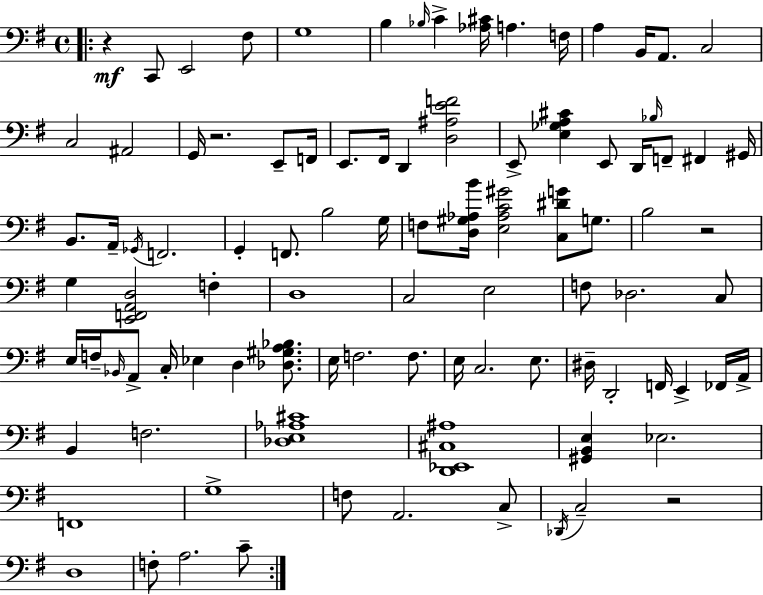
R/q C2/e E2/h F#3/e G3/w B3/q {Bb3/s} C4/q [Ab3,C#4]/s A3/q. F3/s A3/q B2/s A2/e. C3/h C3/h A#2/h G2/s R/h. E2/e F2/s E2/e. F#2/s D2/q [D3,A#3,E4,F4]/h E2/e [E3,Gb3,A3,C#4]/q E2/e D2/s {Bb3/s} F2/e F#2/q G#2/s B2/e. A2/s {Gb2/s} F2/h. G2/q F2/e. B3/h G3/s F3/e [D3,G#3,Ab3,B4]/s [E3,Ab3,C4,G#4]/h [C3,D#4,G4]/e G3/e. B3/h R/h G3/q [E2,F2,A2,D3]/h F3/q D3/w C3/h E3/h F3/e Db3/h. C3/e E3/s F3/s {Bb2/s} A2/e C3/s Eb3/q D3/q [Db3,G#3,A3,Bb3]/e. E3/s F3/h. F3/e. E3/s C3/h. E3/e. D#3/s D2/h F2/s E2/q Fb2/s A2/s B2/q F3/h. [Db3,E3,Ab3,C#4]/w [D2,Eb2,C#3,A#3]/w [G#2,B2,E3]/q Eb3/h. F2/w G3/w F3/e A2/h. C3/e {Db2/s} C3/h R/h D3/w F3/e A3/h. C4/e